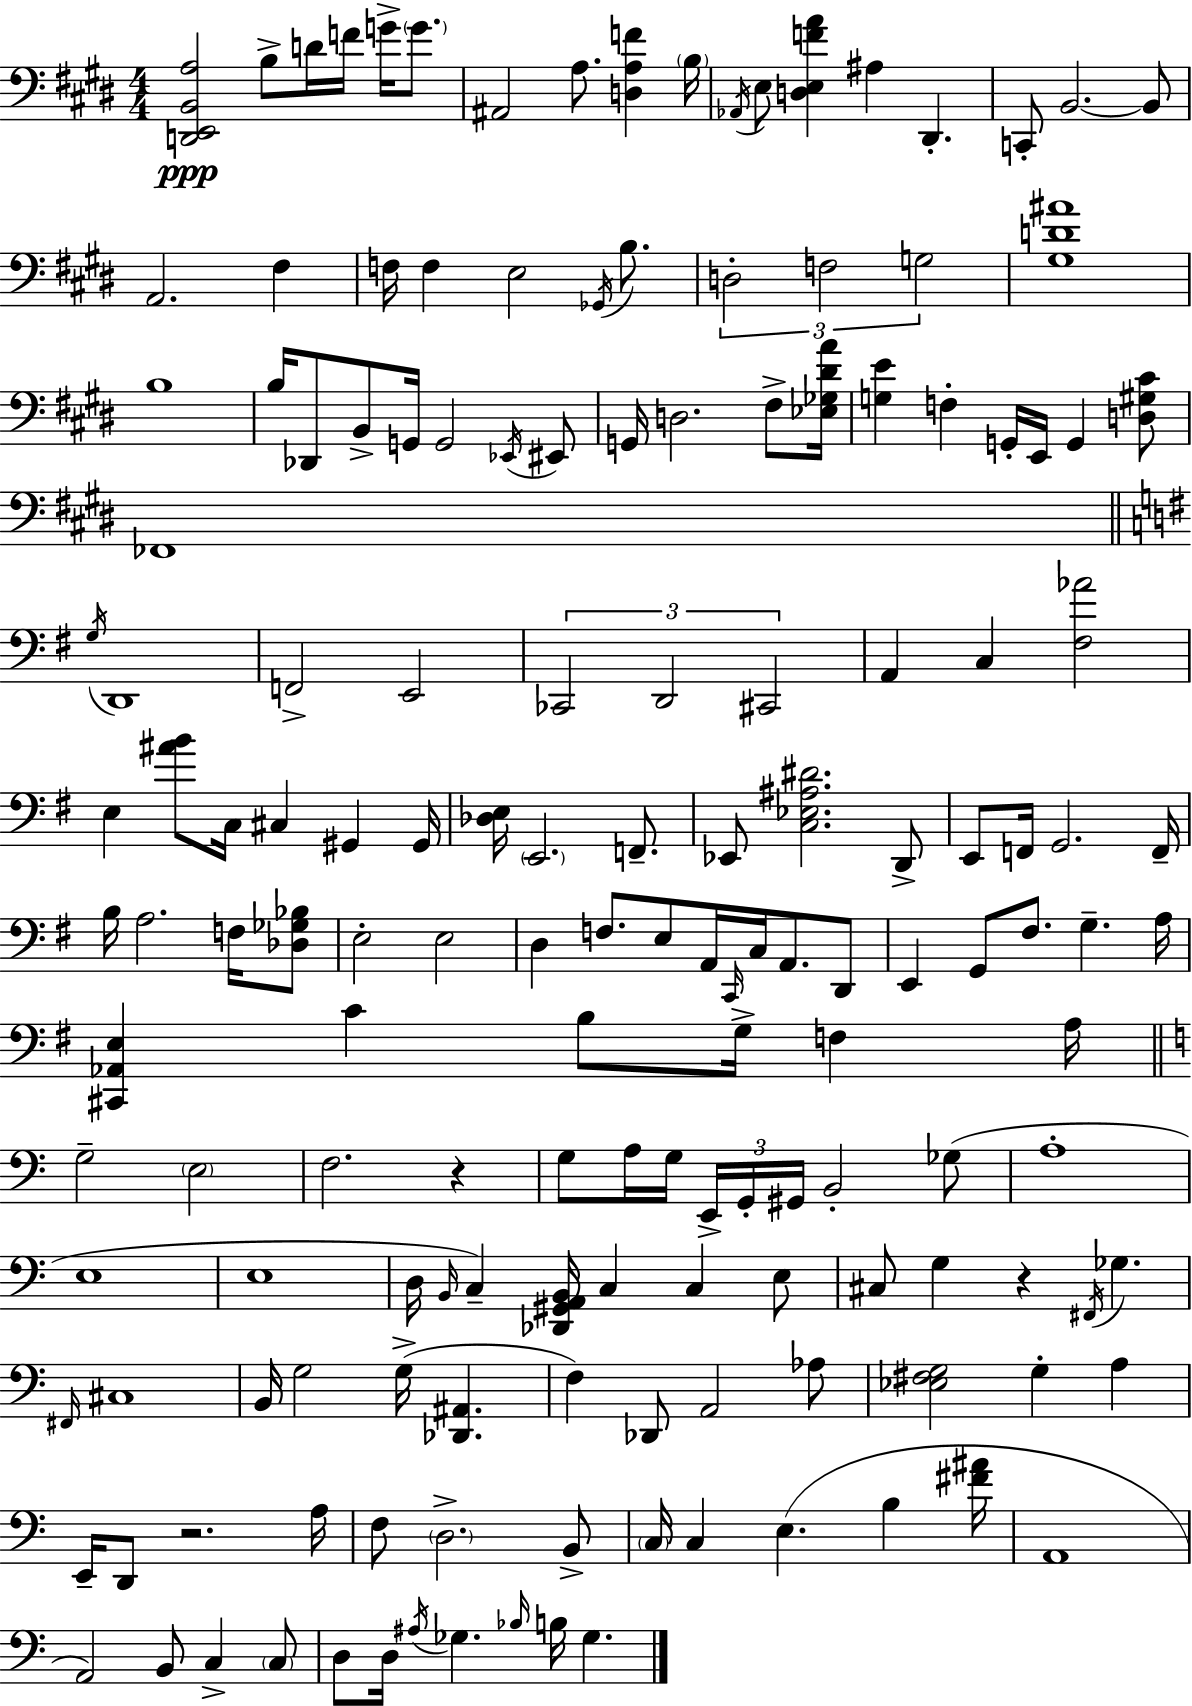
X:1
T:
M:4/4
L:1/8
K:E clef=bass
!ppp![=D,,E,,B,,A,]4 !accent!B, =D/2 =F/2 !accent!=G/2 =G3/2 | ^A,,4 =A,3/2 [=D,=A,=F]2 B,/2 | {/_A,,/2} E, [=D,E,=F=A]2 ^A,2 .^D,,3 | .=C,, B,,6- B,, |
A,,6 F,2 | =F,/2 =F,2 E,4 {/_G,,/2} B,3/2 | (3.=D,4 =F,4 =G,4 | [G,=D^A]8 |
B,8 | B,/2 _D,, !accent!B,, =G,,/2 =G,,4 {/_E,,/2} ^E,, | =G,,/2 =D,6 !accent!F, [_E,_G,^DA]/2 | [=G,E]2 .=F,2 .=G,,/2 E,,/2 =G,,2 [=D,^G,C] |
_F,,8 ||
K:Em clef=bass
{/G,/2} D,,8 | !accent!=F,,4 E,,4 | (3_C,,4 D,,4 ^C,,4 | A,,2 C,2 [F,_A]4 |
E,2 [^AB] C,/2 ^C,2 ^G,,2 ^G,,/2 | [_D,E,]/2 E,,6 !tenuto!=F,,3/2 | _E,, [C,_E,^A,^D]6 !accent!=D,, | E,, =F,,/2 G,,6 !tenuto!=F,,/2 |
B,/2 A,6 =F,/2 [_D,_G,_B,] | .E,4 E,4 | D,2 =F,3/2 E, A,,/2 {C,,/2} C,/2 A,,3/2 D,, | E,,2 G,, F,3/2 !tenuto!G,3 A,/2 |
[^C,,_A,,E,]2 =C2 B, !accent!G,/2 =F,2 =A,/2 ||
K:C clef=bass
!tenuto!G,4 E,4 | F,6 z2 | G, A,/2 G,/2 (3!accent!E,,/2 .G,,/2 ^G,,/2 .B,,4 (_G, | .A,8 |
E,8 | E,8 | D,/2 {B,,/2} !tenuto!C,2) [_D,,^G,,A,,B,,]/2 C,2 C,2 E, | ^C, G,2 z2 {/^F,,/2} _G,3 |
{^F,,/2} ^C,8 | B,,/2 G,4 (!accent!G,/2 [_D,,^A,,]3 | F,2) _D,, A,,4 _A, | [_E,^F,G,]4 .G,2 A,2 |
!tenuto!E,,/2 D,, z6 A,/2 | F, !accent!D,6 !accent!B,, | C,/2 C,2 (E,3 B,2 [^F^A]/2 | A,,8 |
A,,4) B,, !accent!C,2 C, | D, D,/2 {/^A,/2} _G,3 {_B,/2} =B,/2 _G,3 |]